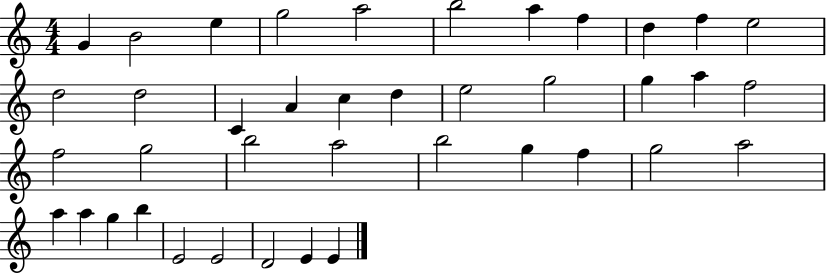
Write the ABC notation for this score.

X:1
T:
M:4/4
L:1/8
K:C
G2 B4 e2 | g4 a4 | b4 a2 f2 | d2 f2 e4 |
d4 d4 | C2 A2 c2 d2 | e4 g4 | g2 a2 f4 |
f4 g4 | b4 a4 | b4 g2 f2 | g4 a4 |
a2 a2 g2 b2 | E4 E4 | D4 E2 E2 |]